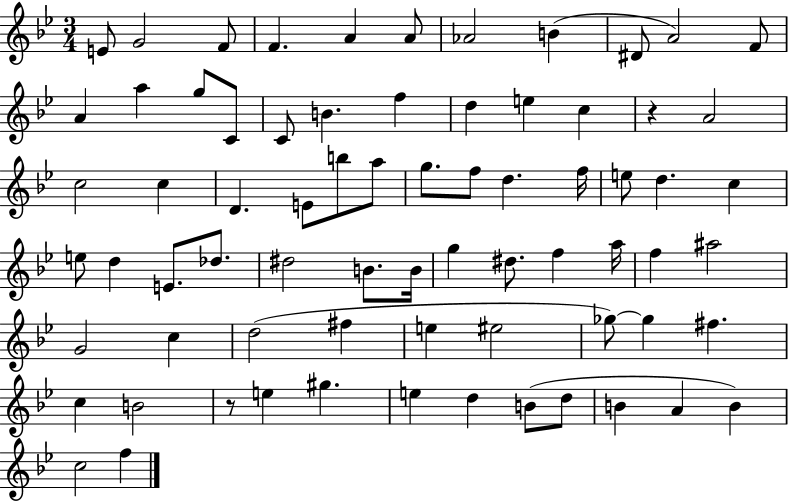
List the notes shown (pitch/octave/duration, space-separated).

E4/e G4/h F4/e F4/q. A4/q A4/e Ab4/h B4/q D#4/e A4/h F4/e A4/q A5/q G5/e C4/e C4/e B4/q. F5/q D5/q E5/q C5/q R/q A4/h C5/h C5/q D4/q. E4/e B5/e A5/e G5/e. F5/e D5/q. F5/s E5/e D5/q. C5/q E5/e D5/q E4/e. Db5/e. D#5/h B4/e. B4/s G5/q D#5/e. F5/q A5/s F5/q A#5/h G4/h C5/q D5/h F#5/q E5/q E#5/h Gb5/e Gb5/q F#5/q. C5/q B4/h R/e E5/q G#5/q. E5/q D5/q B4/e D5/e B4/q A4/q B4/q C5/h F5/q